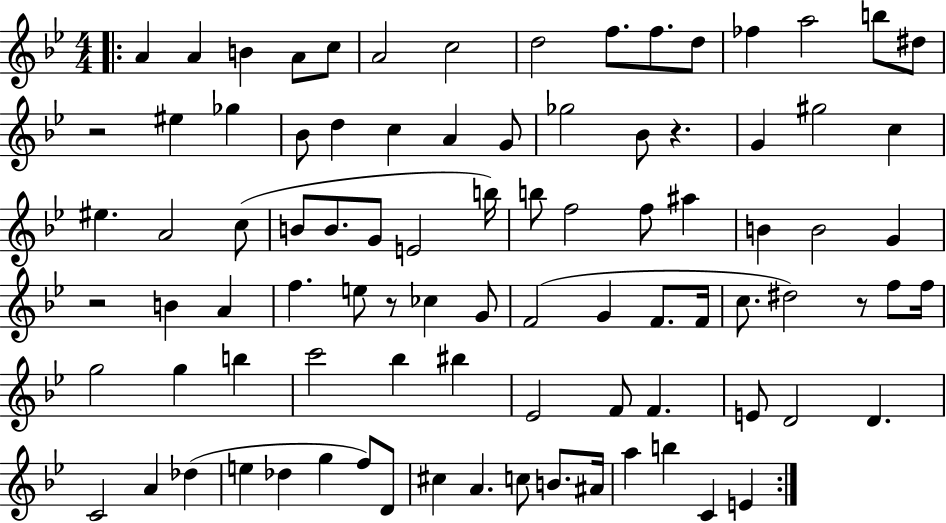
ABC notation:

X:1
T:
M:4/4
L:1/8
K:Bb
|: A2 A2 =B2 A c | A4 c4 | d4 f3/2 f3/2 d | _f2 a4 =b ^d |
z4 ^e2 _g2 | B d2 c2 A2 G | _g4 B z3 | G2 ^g4 c2 |
^e3 A4 (c | =B =B3/2 G =E4 =b/2) | =b f4 f ^a2 | =B2 =B4 G2 |
z4 =B2 A2 | f3 =e z _c2 G | (F4 G2 F3/2 F/2 | c3/2 ^d4) z f f/2 |
g4 g2 =b2 | c'4 b2 ^b2 | E4 F F3 | =E D4 D3 |
C4 A2 (_d2 | =e2 _d2 g2 f) =D | ^c2 A3 =c =B3/2 ^A/2 | a2 =b2 C2 =E2 :|